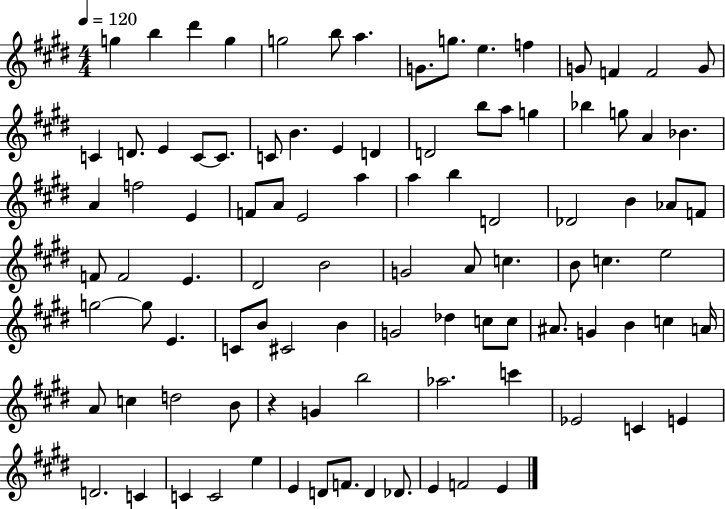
{
  \clef treble
  \numericTimeSignature
  \time 4/4
  \key e \major
  \tempo 4 = 120
  g''4 b''4 dis'''4 g''4 | g''2 b''8 a''4. | g'8. g''8. e''4. f''4 | g'8 f'4 f'2 g'8 | \break c'4 d'8. e'4 c'8~ c'8. | c'8 b'4. e'4 d'4 | d'2 b''8 a''8 g''4 | bes''4 g''8 a'4 bes'4. | \break a'4 f''2 e'4 | f'8 a'8 e'2 a''4 | a''4 b''4 d'2 | des'2 b'4 aes'8 f'8 | \break f'8 f'2 e'4. | dis'2 b'2 | g'2 a'8 c''4. | b'8 c''4. e''2 | \break g''2~ g''8 e'4. | c'8 b'8 cis'2 b'4 | g'2 des''4 c''8 c''8 | ais'8. g'4 b'4 c''4 a'16 | \break a'8 c''4 d''2 b'8 | r4 g'4 b''2 | aes''2. c'''4 | ees'2 c'4 e'4 | \break d'2. c'4 | c'4 c'2 e''4 | e'4 d'8 f'8. d'4 des'8. | e'4 f'2 e'4 | \break \bar "|."
}